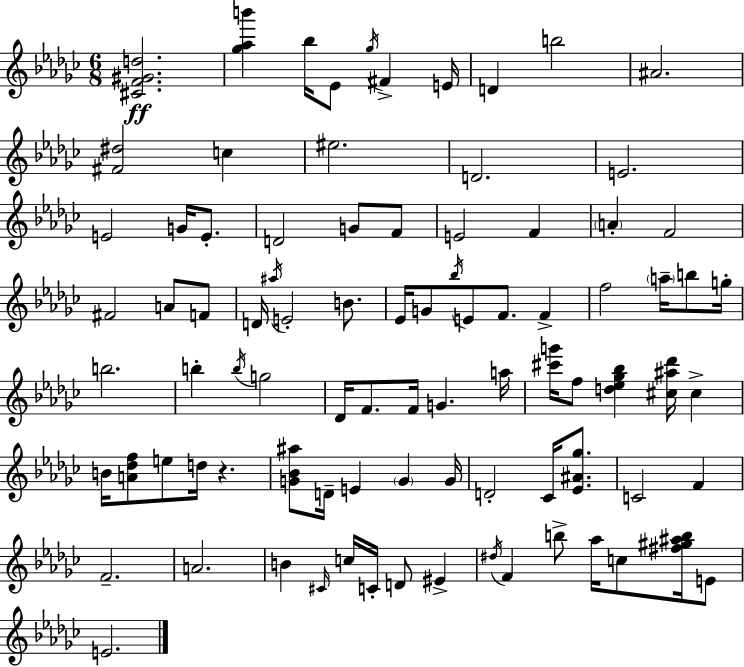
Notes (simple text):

[C#4,F4,G#4,D5]/h. [Gb5,Ab5,B6]/q Bb5/s Eb4/e {Gb5/s} F#4/q E4/s D4/q B5/h A#4/h. [F#4,D#5]/h C5/q E#5/h. D4/h. E4/h. E4/h G4/s E4/e. D4/h G4/e F4/e E4/h F4/q A4/q F4/h F#4/h A4/e F4/e D4/s {A#5/s} E4/h B4/e. Eb4/s G4/e {Bb5/s} E4/e F4/e. F4/q F5/h A5/s B5/e G5/s B5/h. B5/q {B5/s} G5/h Db4/s F4/e. F4/s G4/q. A5/s [C#6,G6]/s F5/e [D5,Eb5,Gb5,Bb5]/q [C#5,A#5,Db6]/s C#5/q B4/s [A4,Db5,F5]/e E5/e D5/s R/q. [G4,Bb4,A#5]/e D4/s E4/q G4/q G4/s D4/h Cb4/s [Eb4,A#4,Gb5]/e. C4/h F4/q F4/h. A4/h. B4/q {C#4/s} C5/s C4/s D4/e E#4/q {D#5/s} F4/q B5/e Ab5/s C5/e [F#5,G#5,A#5,B5]/s E4/e E4/h.